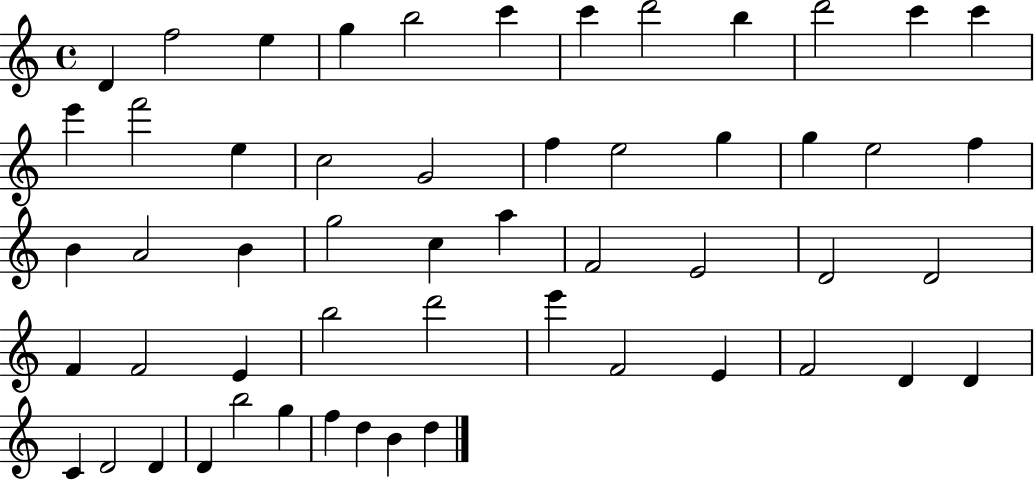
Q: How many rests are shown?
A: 0